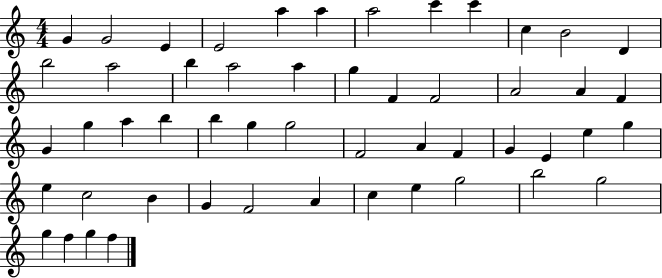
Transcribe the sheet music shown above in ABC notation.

X:1
T:
M:4/4
L:1/8
K:C
G2 G4 E2 | E4 a2 a2 | a4 c'2 c'2 | c2 B4 D2 |
b4 a4 | b2 a4 a2 | g2 F2 F4 | A4 A2 F2 |
G2 g2 a2 b2 | b2 g2 g4 | F4 A2 F2 | G2 E2 e2 g2 |
e2 c4 B2 | G2 F4 A2 | c2 e2 g4 | b4 g4 |
g2 f2 g2 f2 |]